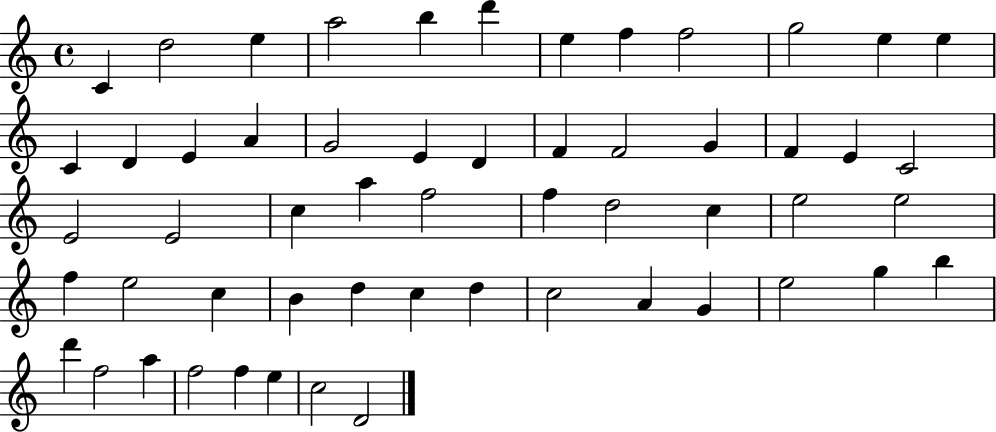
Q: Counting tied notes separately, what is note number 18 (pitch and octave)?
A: E4